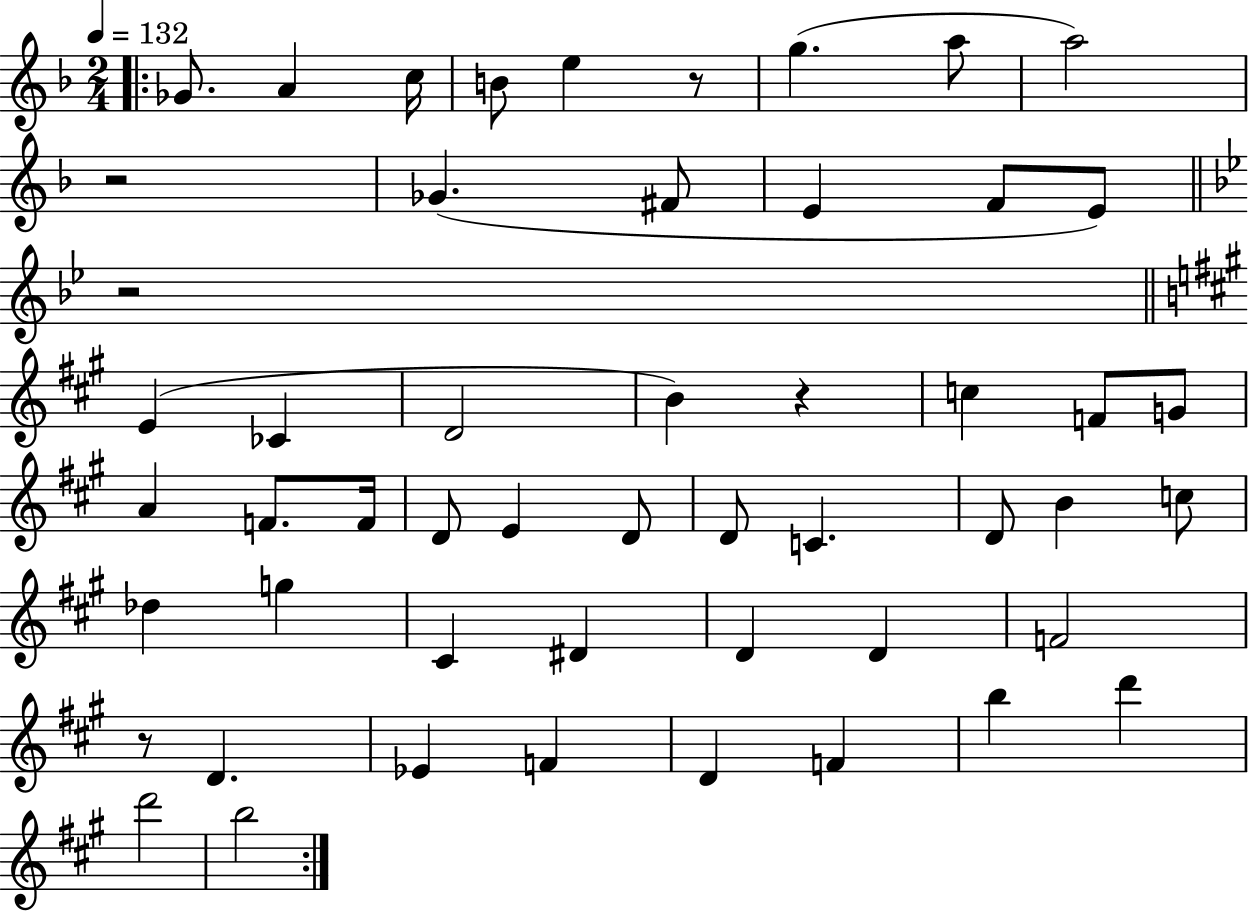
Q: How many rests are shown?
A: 5